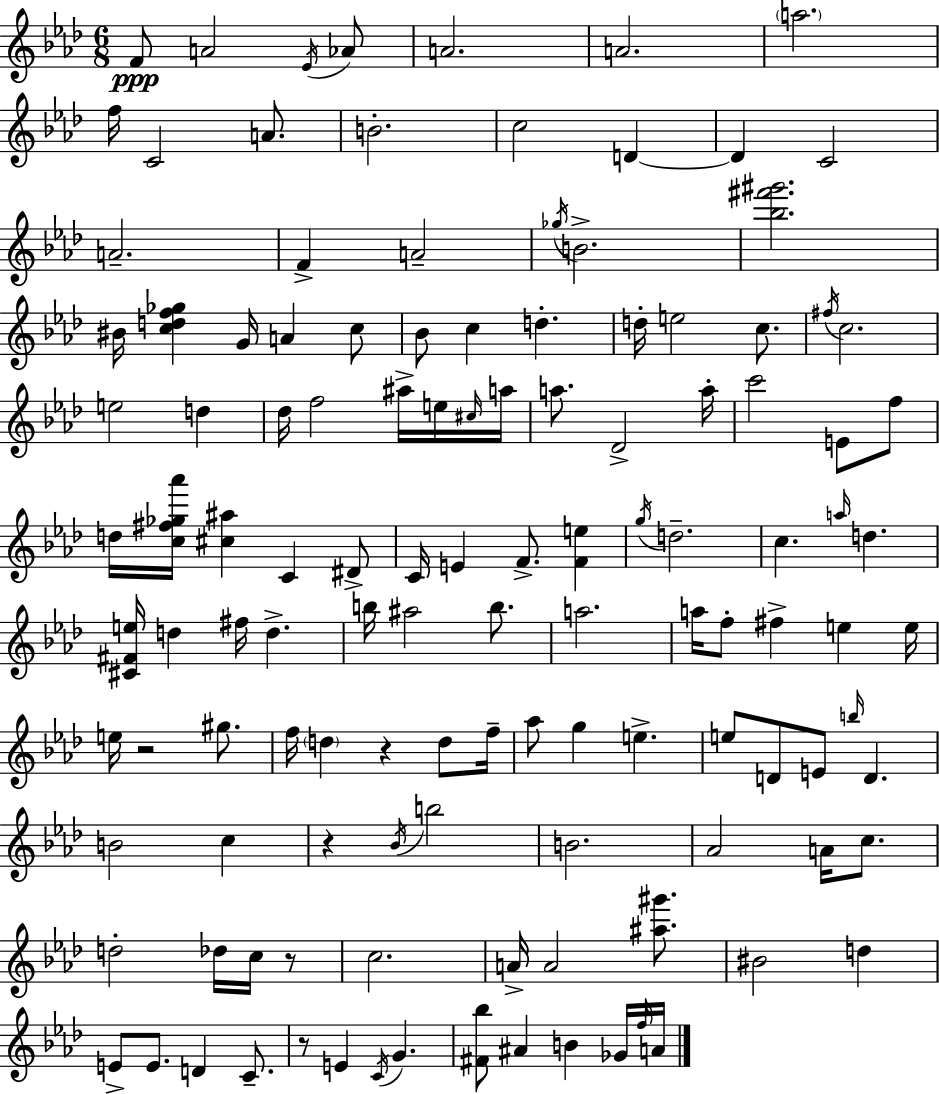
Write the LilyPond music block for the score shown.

{
  \clef treble
  \numericTimeSignature
  \time 6/8
  \key aes \major
  f'8\ppp a'2 \acciaccatura { ees'16 } aes'8 | a'2. | a'2. | \parenthesize a''2. | \break f''16 c'2 a'8. | b'2.-. | c''2 d'4~ | d'4 c'2 | \break a'2.-- | f'4-> a'2-- | \acciaccatura { ges''16 } b'2.-> | <bes'' fis''' gis'''>2. | \break bis'16 <c'' d'' f'' ges''>4 g'16 a'4 c''8 | bes'8 c''4 d''4.-. | d''16-. e''2 c''8. | \acciaccatura { fis''16 } c''2. | \break e''2 d''4 | des''16 f''2 ais''16-> e''16 \grace { cis''16 } a''16 | a''8. des'2-> a''16-. | c'''2 e'8 f''8 | \break d''16 <c'' fis'' ges'' aes'''>16 <cis'' ais''>4 c'4 dis'8-> | c'16 e'4 f'8.-> <f' e''>4 | \acciaccatura { g''16 } d''2.-- | c''4. \grace { a''16 } d''4. | \break <cis' fis' e''>16 d''4 fis''16 d''4.-> | b''16 ais''2 b''8. | a''2. | a''16 f''8-. fis''4-> e''4 e''16 | \break e''16 r2 gis''8. | f''16 \parenthesize d''4 r4 d''8 f''16-- | aes''8 g''4 e''4.-> | e''8 d'8 e'8 \grace { b''16 } d'4. | \break b'2 c''4 | r4 \acciaccatura { bes'16 } b''2 | b'2. | aes'2 a'16 c''8. | \break d''2-. des''16 c''16 r8 | c''2. | a'16-> a'2 <ais'' gis'''>8. | bis'2 d''4 | \break e'8-> e'8. d'4 c'8.-- | r8 e'4 \acciaccatura { c'16 } g'4. | <fis' bes''>8 ais'4 b'4 ges'16 \grace { f''16 } a'16 | \bar "|."
}